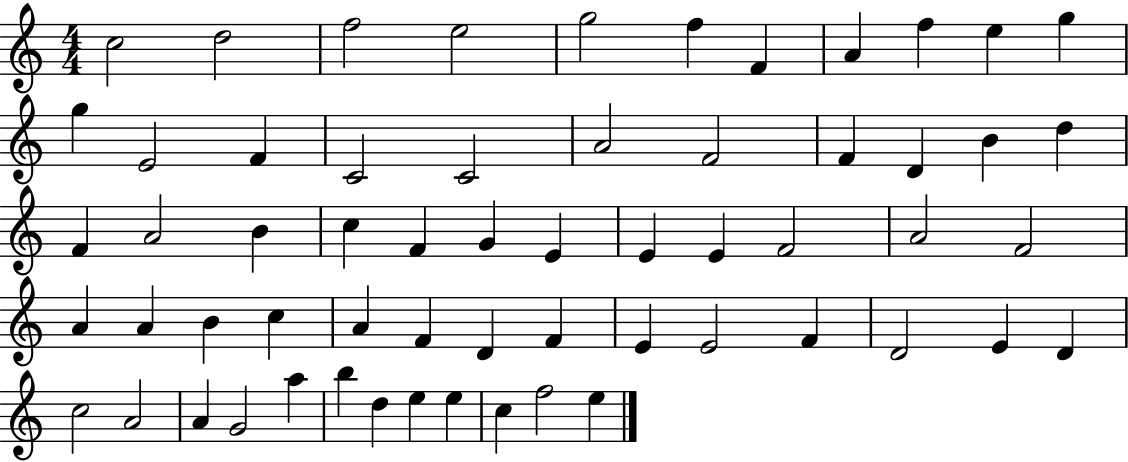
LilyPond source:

{
  \clef treble
  \numericTimeSignature
  \time 4/4
  \key c \major
  c''2 d''2 | f''2 e''2 | g''2 f''4 f'4 | a'4 f''4 e''4 g''4 | \break g''4 e'2 f'4 | c'2 c'2 | a'2 f'2 | f'4 d'4 b'4 d''4 | \break f'4 a'2 b'4 | c''4 f'4 g'4 e'4 | e'4 e'4 f'2 | a'2 f'2 | \break a'4 a'4 b'4 c''4 | a'4 f'4 d'4 f'4 | e'4 e'2 f'4 | d'2 e'4 d'4 | \break c''2 a'2 | a'4 g'2 a''4 | b''4 d''4 e''4 e''4 | c''4 f''2 e''4 | \break \bar "|."
}